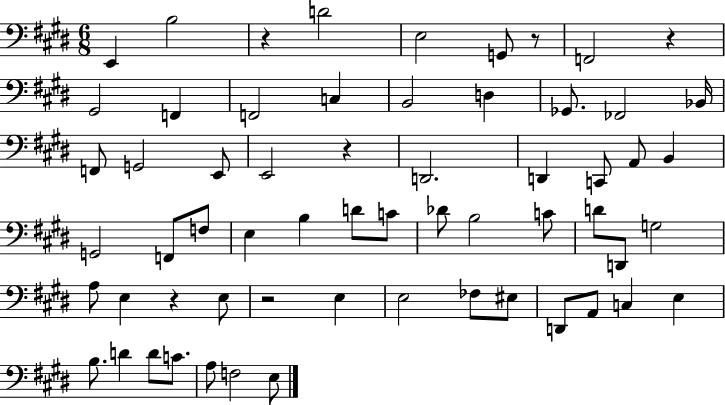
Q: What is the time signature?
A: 6/8